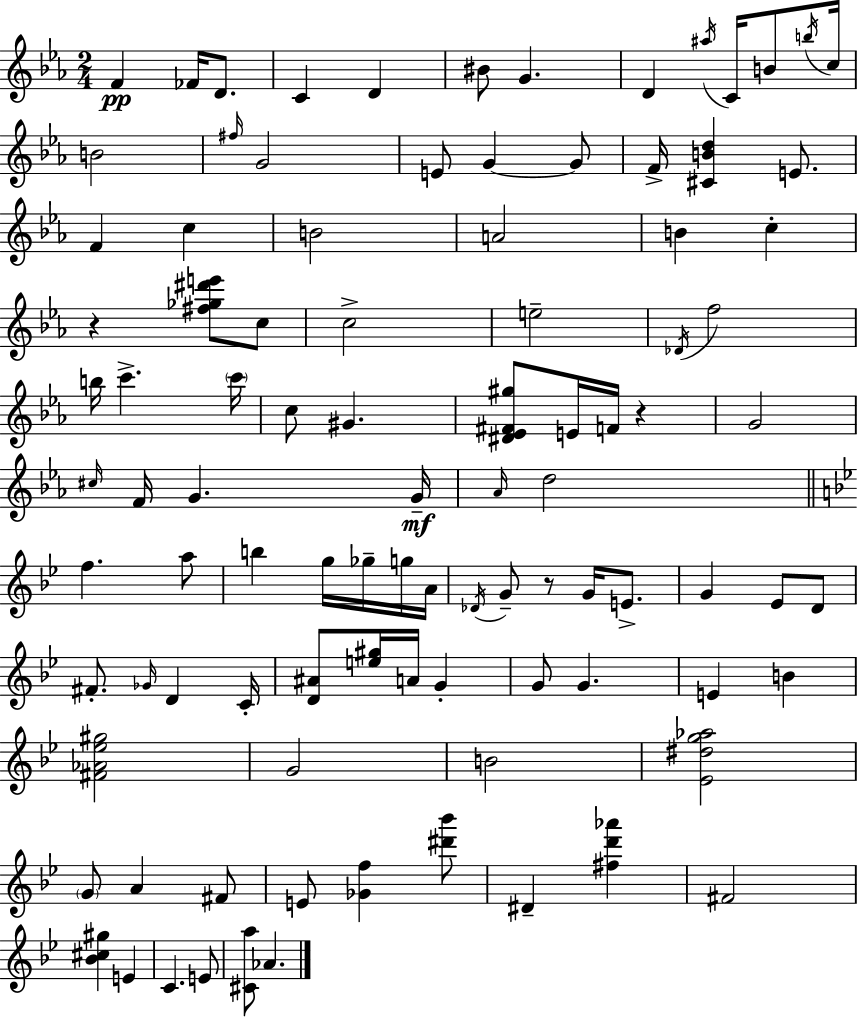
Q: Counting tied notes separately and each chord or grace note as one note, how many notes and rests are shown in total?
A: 97